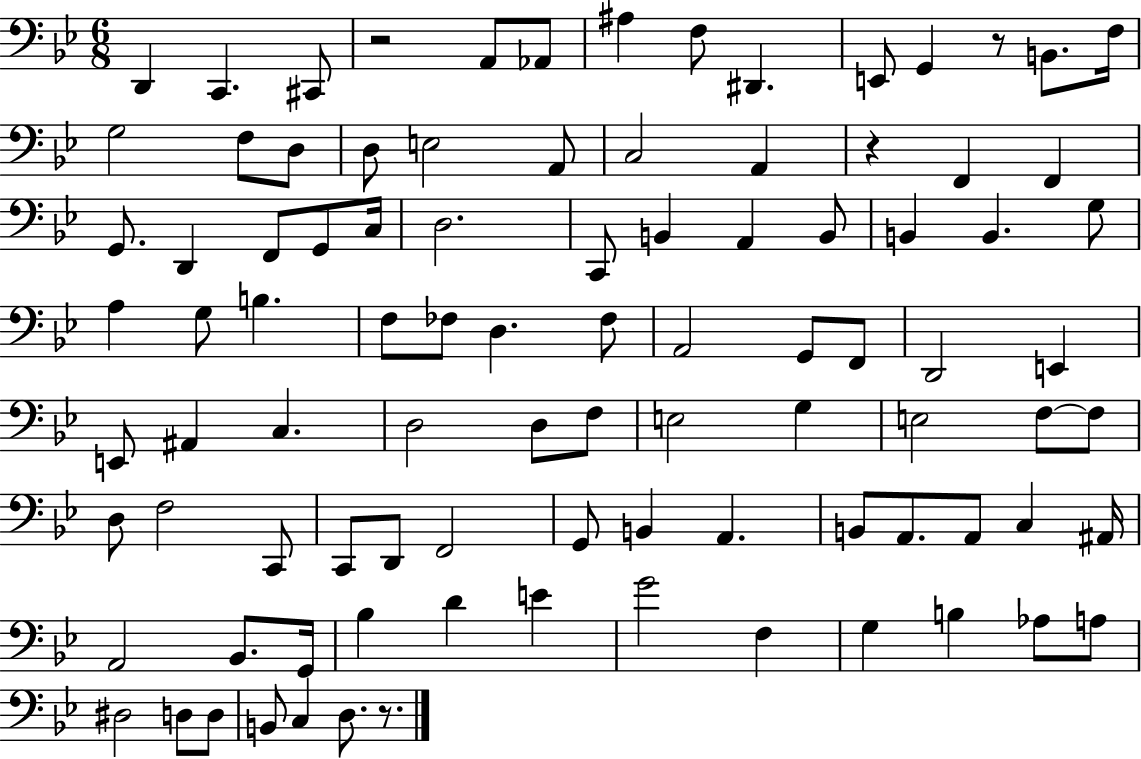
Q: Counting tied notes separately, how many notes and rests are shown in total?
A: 94